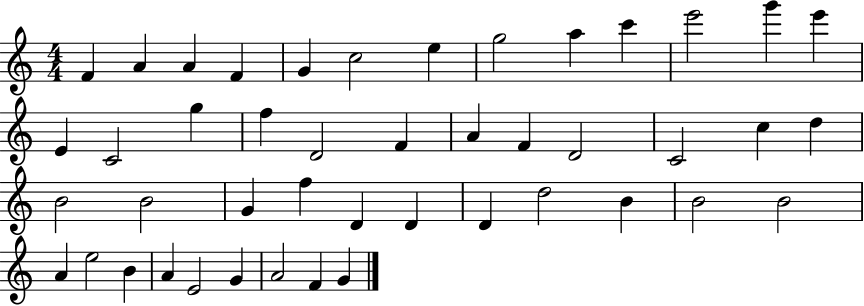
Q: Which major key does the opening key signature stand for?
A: C major